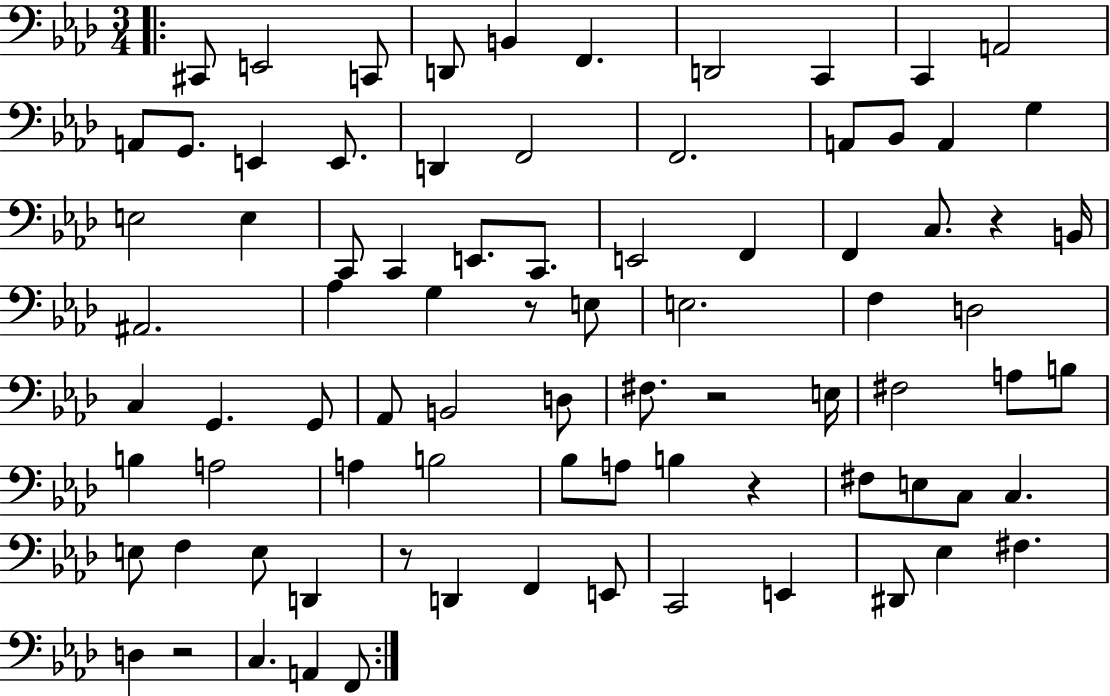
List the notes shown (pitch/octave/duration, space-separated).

C#2/e E2/h C2/e D2/e B2/q F2/q. D2/h C2/q C2/q A2/h A2/e G2/e. E2/q E2/e. D2/q F2/h F2/h. A2/e Bb2/e A2/q G3/q E3/h E3/q C2/e C2/q E2/e. C2/e. E2/h F2/q F2/q C3/e. R/q B2/s A#2/h. Ab3/q G3/q R/e E3/e E3/h. F3/q D3/h C3/q G2/q. G2/e Ab2/e B2/h D3/e F#3/e. R/h E3/s F#3/h A3/e B3/e B3/q A3/h A3/q B3/h Bb3/e A3/e B3/q R/q F#3/e E3/e C3/e C3/q. E3/e F3/q E3/e D2/q R/e D2/q F2/q E2/e C2/h E2/q D#2/e Eb3/q F#3/q. D3/q R/h C3/q. A2/q F2/e